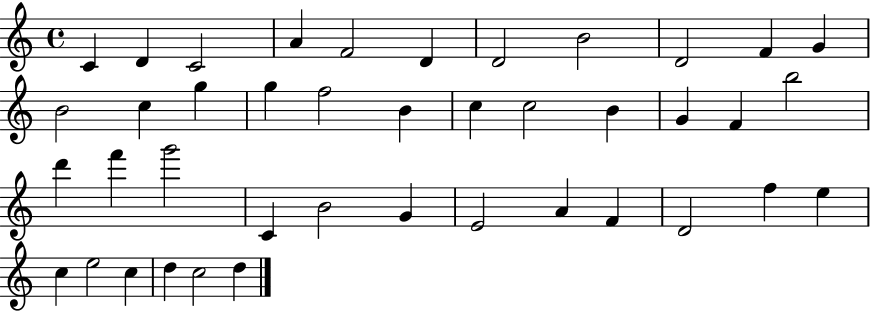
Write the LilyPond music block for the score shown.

{
  \clef treble
  \time 4/4
  \defaultTimeSignature
  \key c \major
  c'4 d'4 c'2 | a'4 f'2 d'4 | d'2 b'2 | d'2 f'4 g'4 | \break b'2 c''4 g''4 | g''4 f''2 b'4 | c''4 c''2 b'4 | g'4 f'4 b''2 | \break d'''4 f'''4 g'''2 | c'4 b'2 g'4 | e'2 a'4 f'4 | d'2 f''4 e''4 | \break c''4 e''2 c''4 | d''4 c''2 d''4 | \bar "|."
}